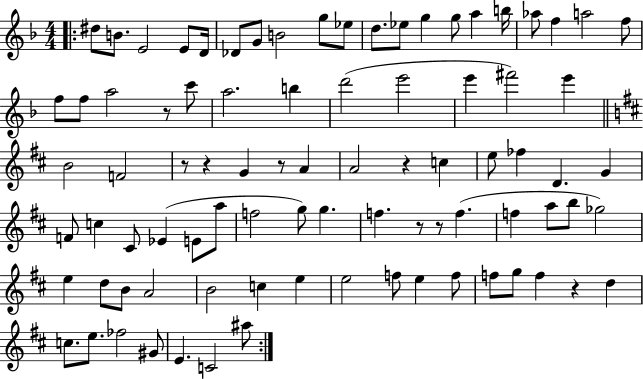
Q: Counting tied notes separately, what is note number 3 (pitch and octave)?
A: E4